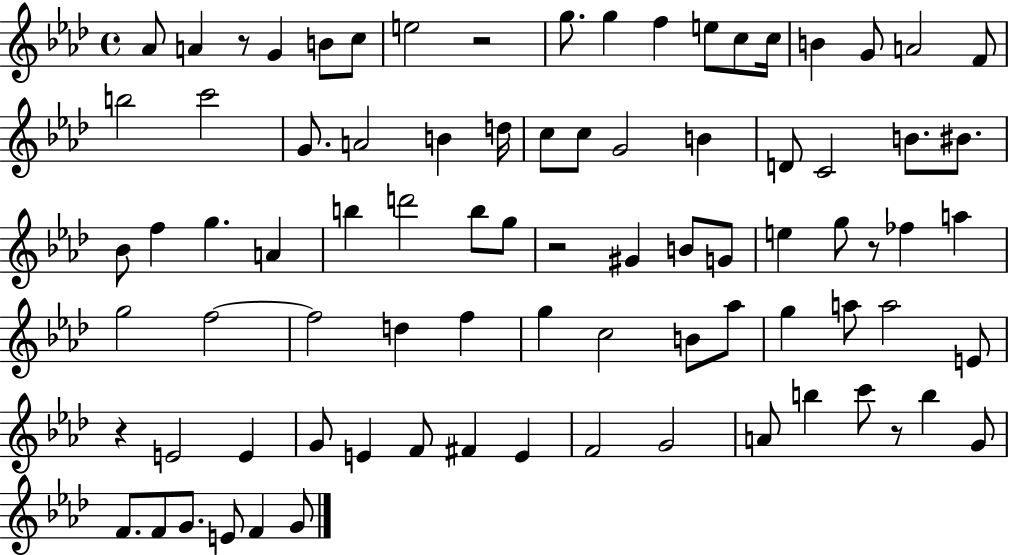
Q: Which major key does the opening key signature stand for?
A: Ab major